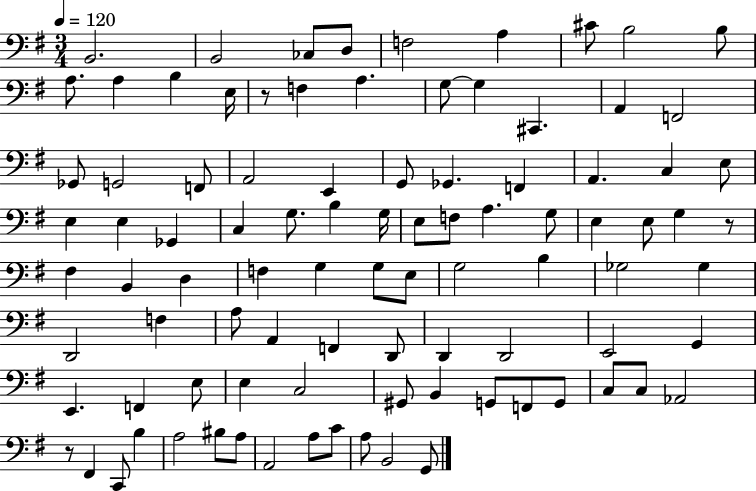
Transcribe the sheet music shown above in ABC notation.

X:1
T:
M:3/4
L:1/8
Q:1/4=120
K:G clef=bass
B,,6 | B,,4 _C, D, | =F,4 A,2 | ^C B,4 B, |
A,3/2 A,2 B,2 E,/2 | z =F,2 A,3 | G,- G,2 ^C,,3 | A,,2 =F,,4 |
_G,, =G,,4 =F,, | A,,4 E,,2 | G,, _G,,3 =F,,2 | A,,3 C,2 E, |
E,2 E,2 _G,,2 | C,2 G,3/2 B,2 G,/2 | E, =F, A,3 G, | E,2 E, G,2 z |
F,2 B,,2 D,2 | =F,2 G,2 G, E, | G,4 B,2 | _G,4 _G,2 |
D,,4 =F,2 | A, A,,2 =F,,2 D,, | D,,2 D,,4 | E,,4 G,,2 |
E,,3 =F,,2 E, | E,2 C,4 | ^G,, B,,2 =G,, =F,, =G,, | C, C, _A,,4 |
z F,,2 C,, B,2 | A,4 ^B, A, | A,,4 A, C | A, B,,4 G,, |]